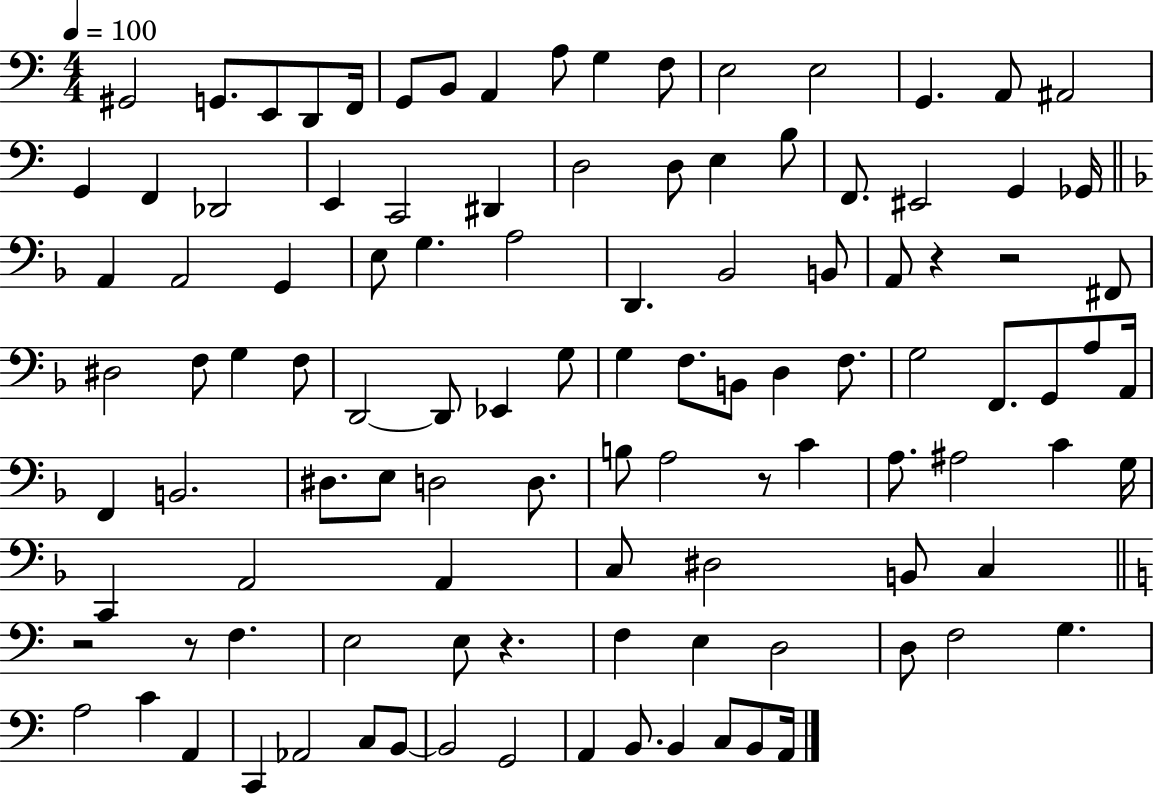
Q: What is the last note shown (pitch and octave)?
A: A2